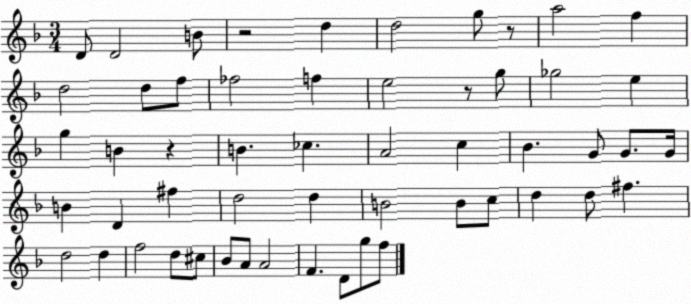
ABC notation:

X:1
T:
M:3/4
L:1/8
K:F
D D4 =B | z4 d2 | d4 g z | a4 f2 |
d4 d f | _f4 =f2 | e4 z g | _g4 e2 |
g2 =B2 z2 | =B3 _c3 | A4 c2 | B3 G G3/2 G/2 |
=B2 D2 ^f2 | d4 d2 | =B4 =B c | d2 d ^f3 |
d4 d2 | f4 d ^c | B A A4 | F3 D g f |]